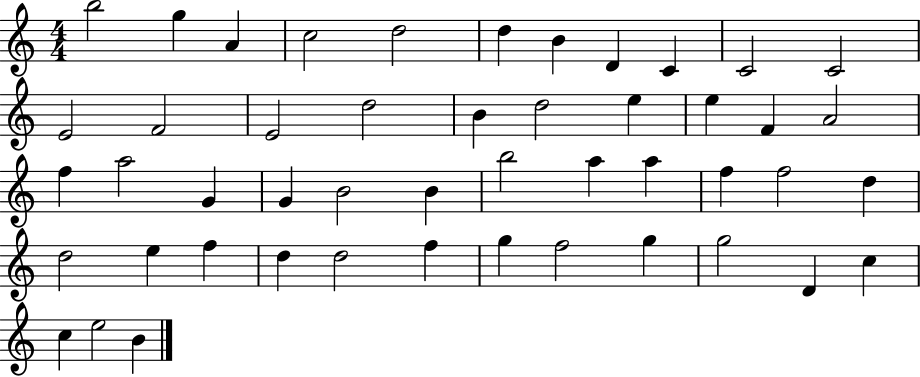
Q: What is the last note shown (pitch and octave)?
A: B4